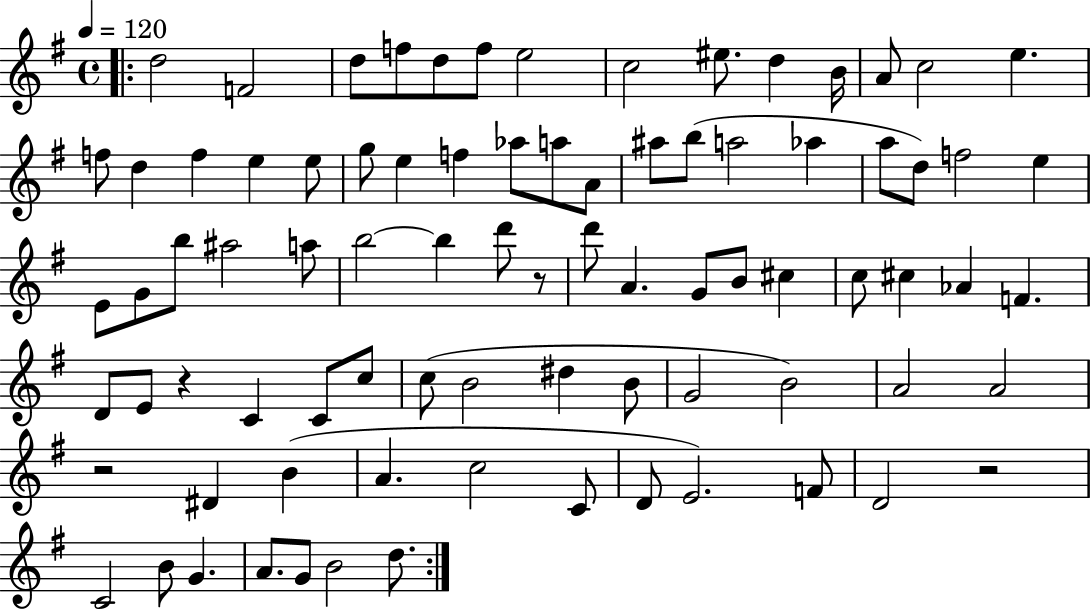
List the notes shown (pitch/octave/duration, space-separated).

D5/h F4/h D5/e F5/e D5/e F5/e E5/h C5/h E#5/e. D5/q B4/s A4/e C5/h E5/q. F5/e D5/q F5/q E5/q E5/e G5/e E5/q F5/q Ab5/e A5/e A4/e A#5/e B5/e A5/h Ab5/q A5/e D5/e F5/h E5/q E4/e G4/e B5/e A#5/h A5/e B5/h B5/q D6/e R/e D6/e A4/q. G4/e B4/e C#5/q C5/e C#5/q Ab4/q F4/q. D4/e E4/e R/q C4/q C4/e C5/e C5/e B4/h D#5/q B4/e G4/h B4/h A4/h A4/h R/h D#4/q B4/q A4/q. C5/h C4/e D4/e E4/h. F4/e D4/h R/h C4/h B4/e G4/q. A4/e. G4/e B4/h D5/e.